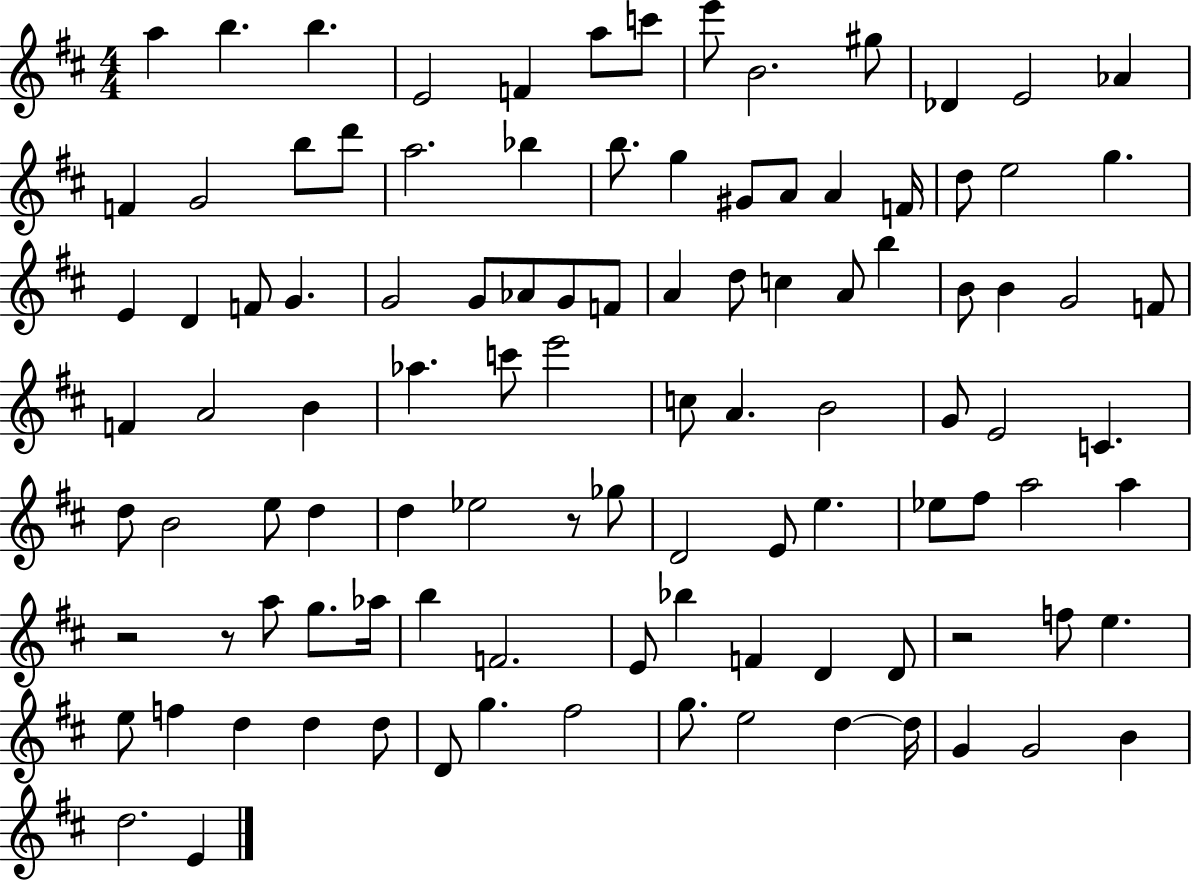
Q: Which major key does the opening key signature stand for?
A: D major